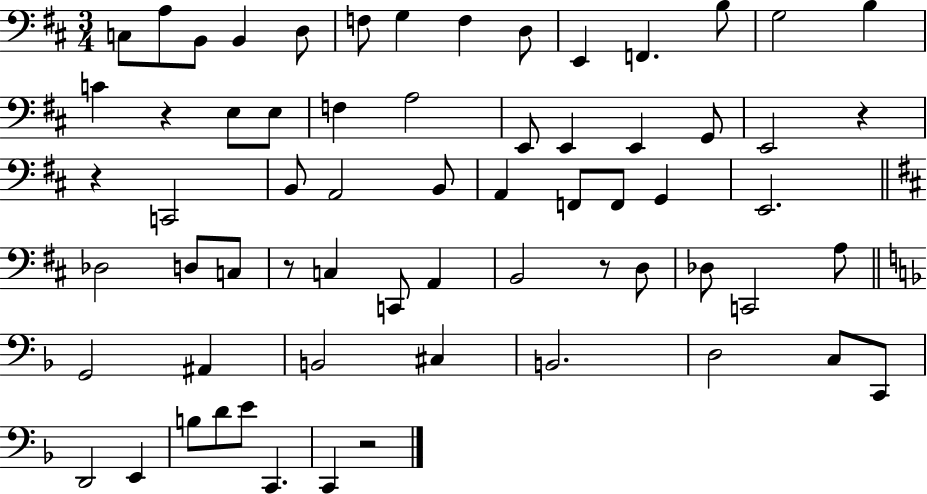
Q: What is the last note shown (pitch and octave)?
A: C2